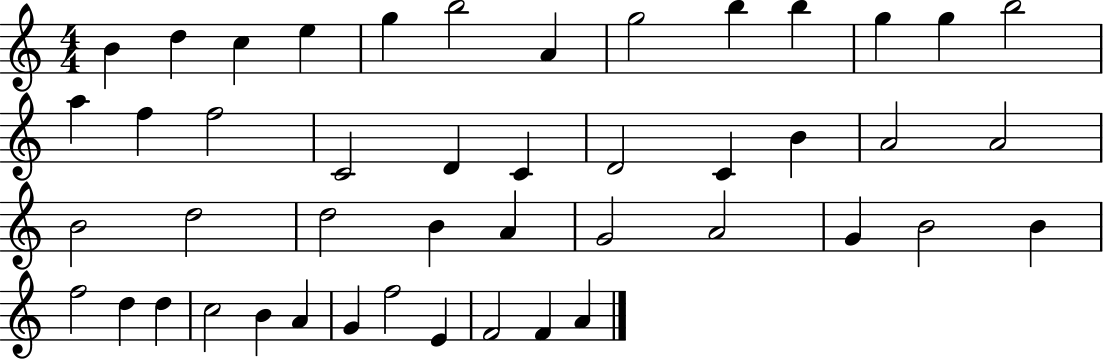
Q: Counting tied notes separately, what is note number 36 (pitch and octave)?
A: D5